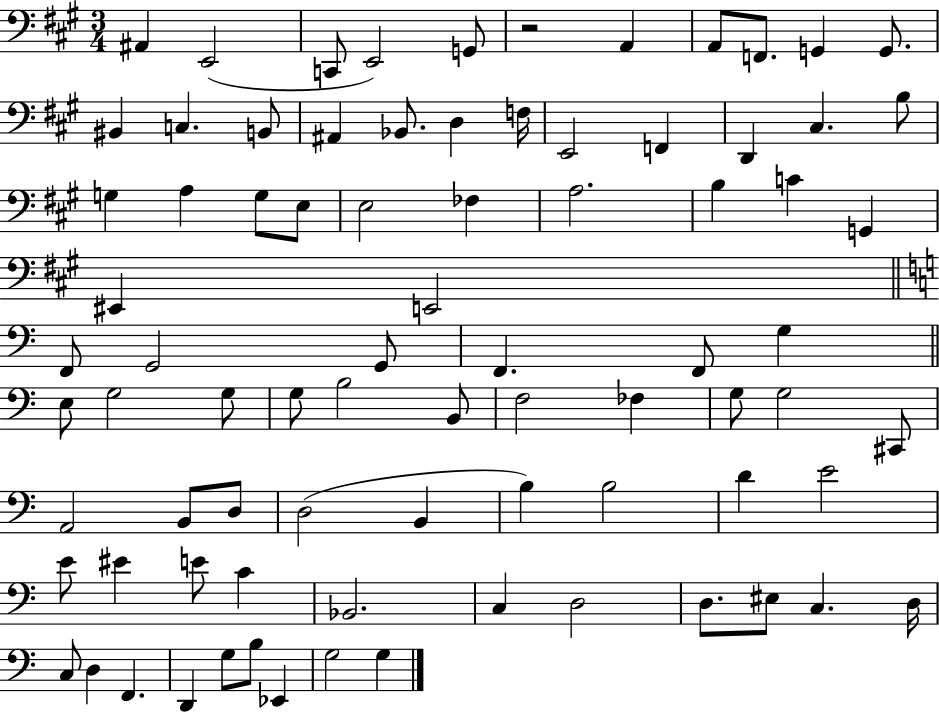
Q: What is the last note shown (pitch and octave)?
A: G3